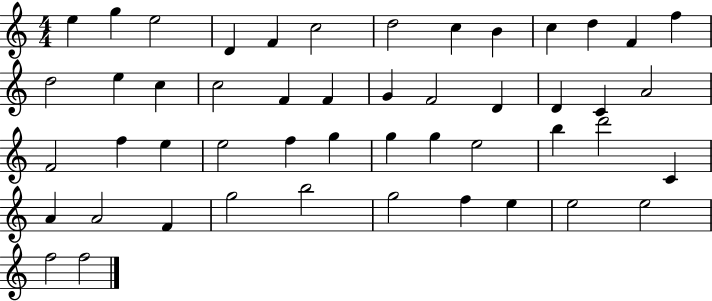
{
  \clef treble
  \numericTimeSignature
  \time 4/4
  \key c \major
  e''4 g''4 e''2 | d'4 f'4 c''2 | d''2 c''4 b'4 | c''4 d''4 f'4 f''4 | \break d''2 e''4 c''4 | c''2 f'4 f'4 | g'4 f'2 d'4 | d'4 c'4 a'2 | \break f'2 f''4 e''4 | e''2 f''4 g''4 | g''4 g''4 e''2 | b''4 d'''2 c'4 | \break a'4 a'2 f'4 | g''2 b''2 | g''2 f''4 e''4 | e''2 e''2 | \break f''2 f''2 | \bar "|."
}